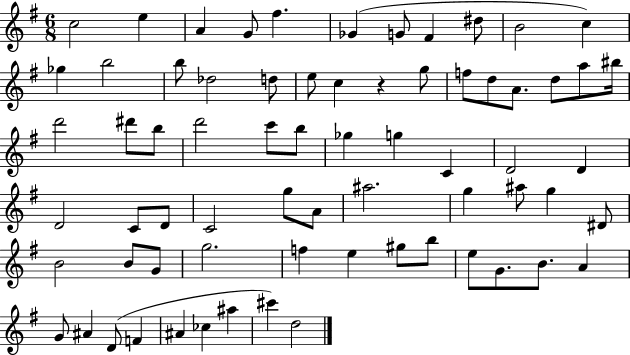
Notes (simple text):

C5/h E5/q A4/q G4/e F#5/q. Gb4/q G4/e F#4/q D#5/e B4/h C5/q Gb5/q B5/h B5/e Db5/h D5/e E5/e C5/q R/q G5/e F5/e D5/e A4/e. D5/e A5/e B#5/s D6/h D#6/e B5/e D6/h C6/e B5/e Gb5/q G5/q C4/q D4/h D4/q D4/h C4/e D4/e C4/h G5/e A4/e A#5/h. G5/q A#5/e G5/q D#4/e B4/h B4/e G4/e G5/h. F5/q E5/q G#5/e B5/e E5/e G4/e. B4/e. A4/q G4/e A#4/q D4/e F4/q A#4/q Cb5/q A#5/q C#6/q D5/h